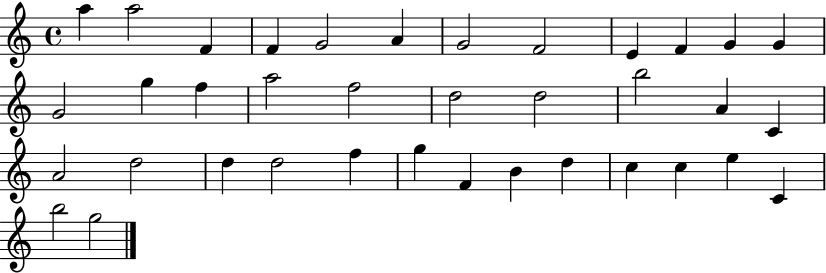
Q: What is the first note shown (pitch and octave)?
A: A5